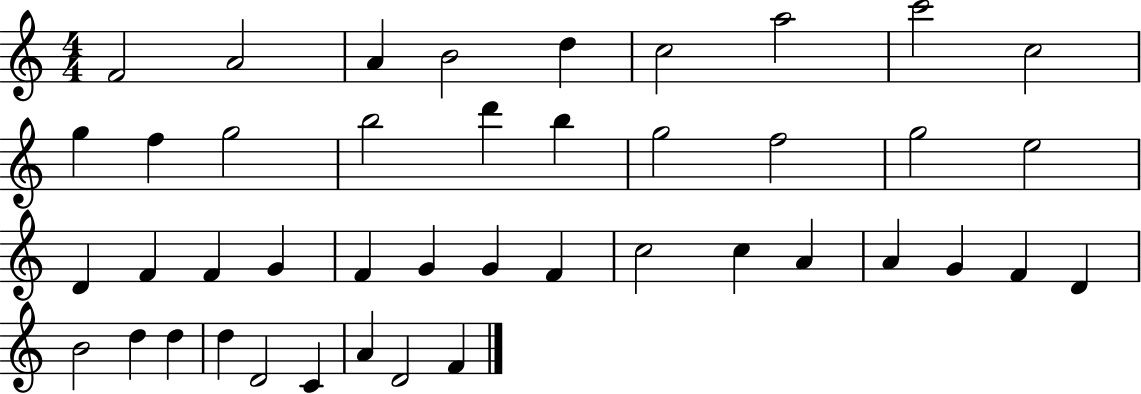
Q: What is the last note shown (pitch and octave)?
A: F4